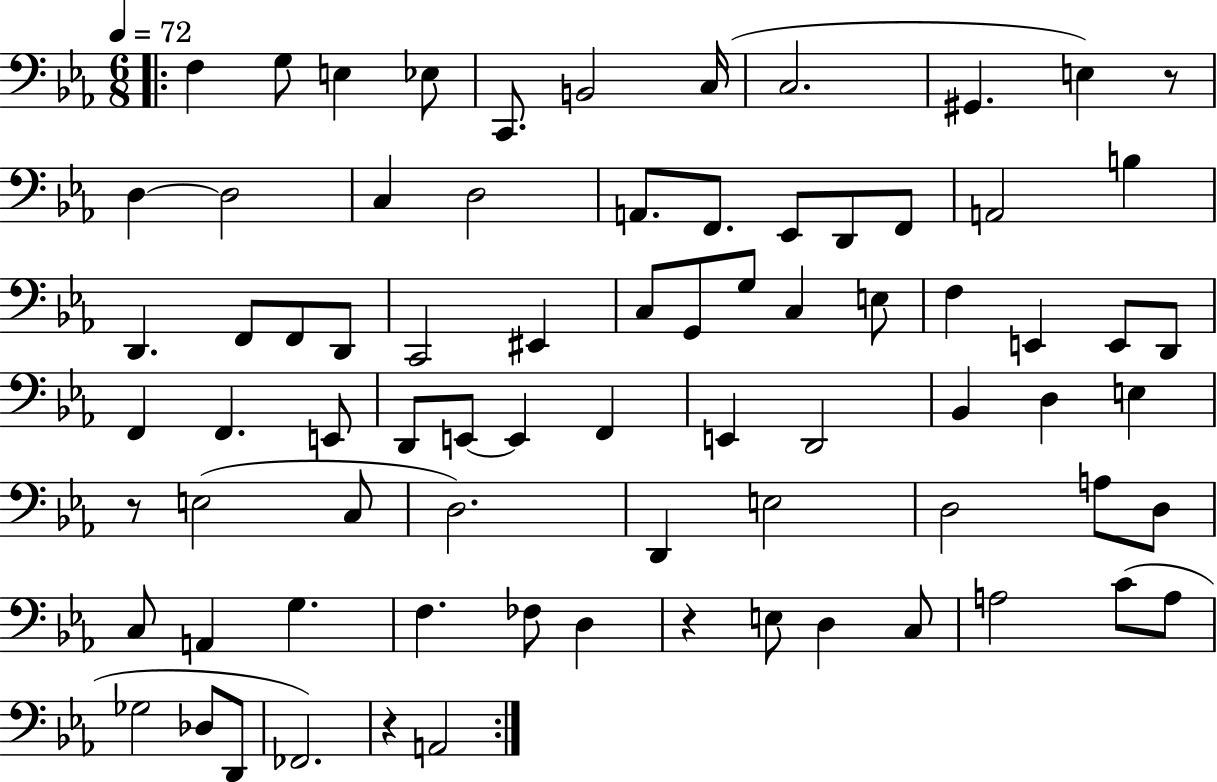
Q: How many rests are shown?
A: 4